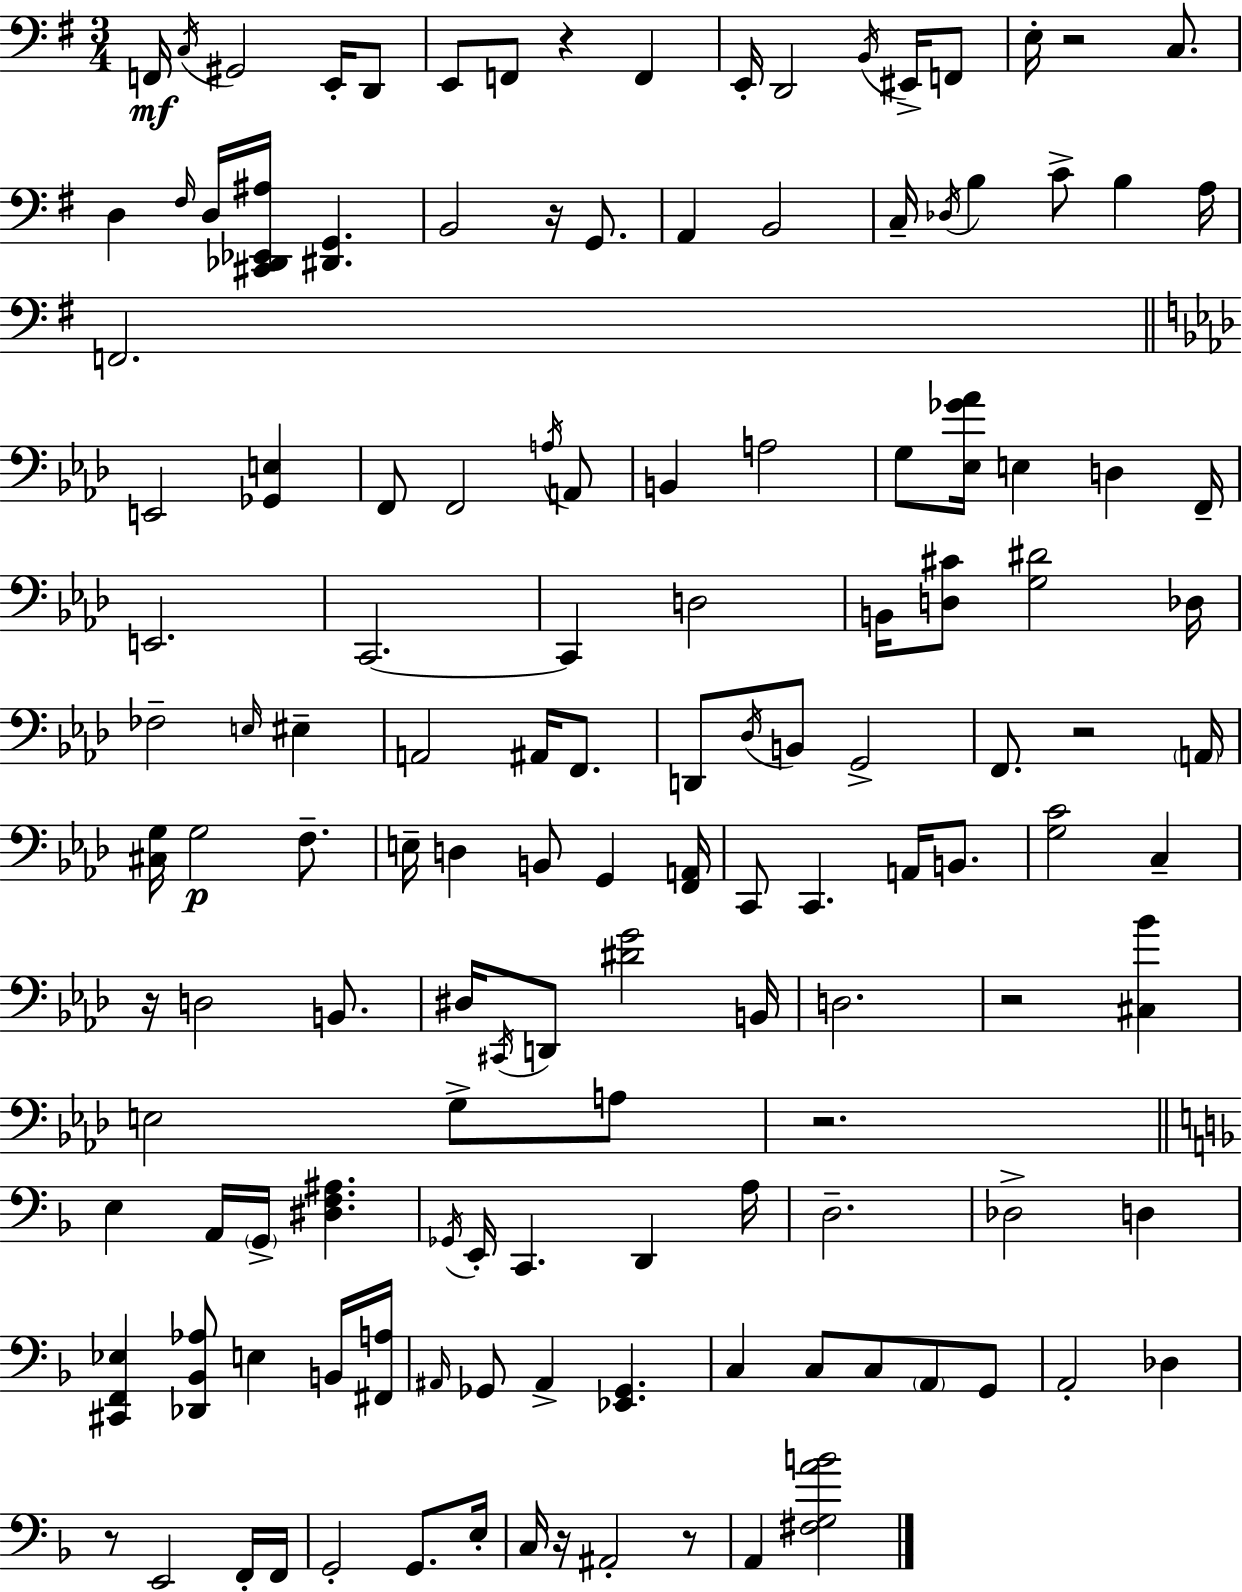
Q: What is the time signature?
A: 3/4